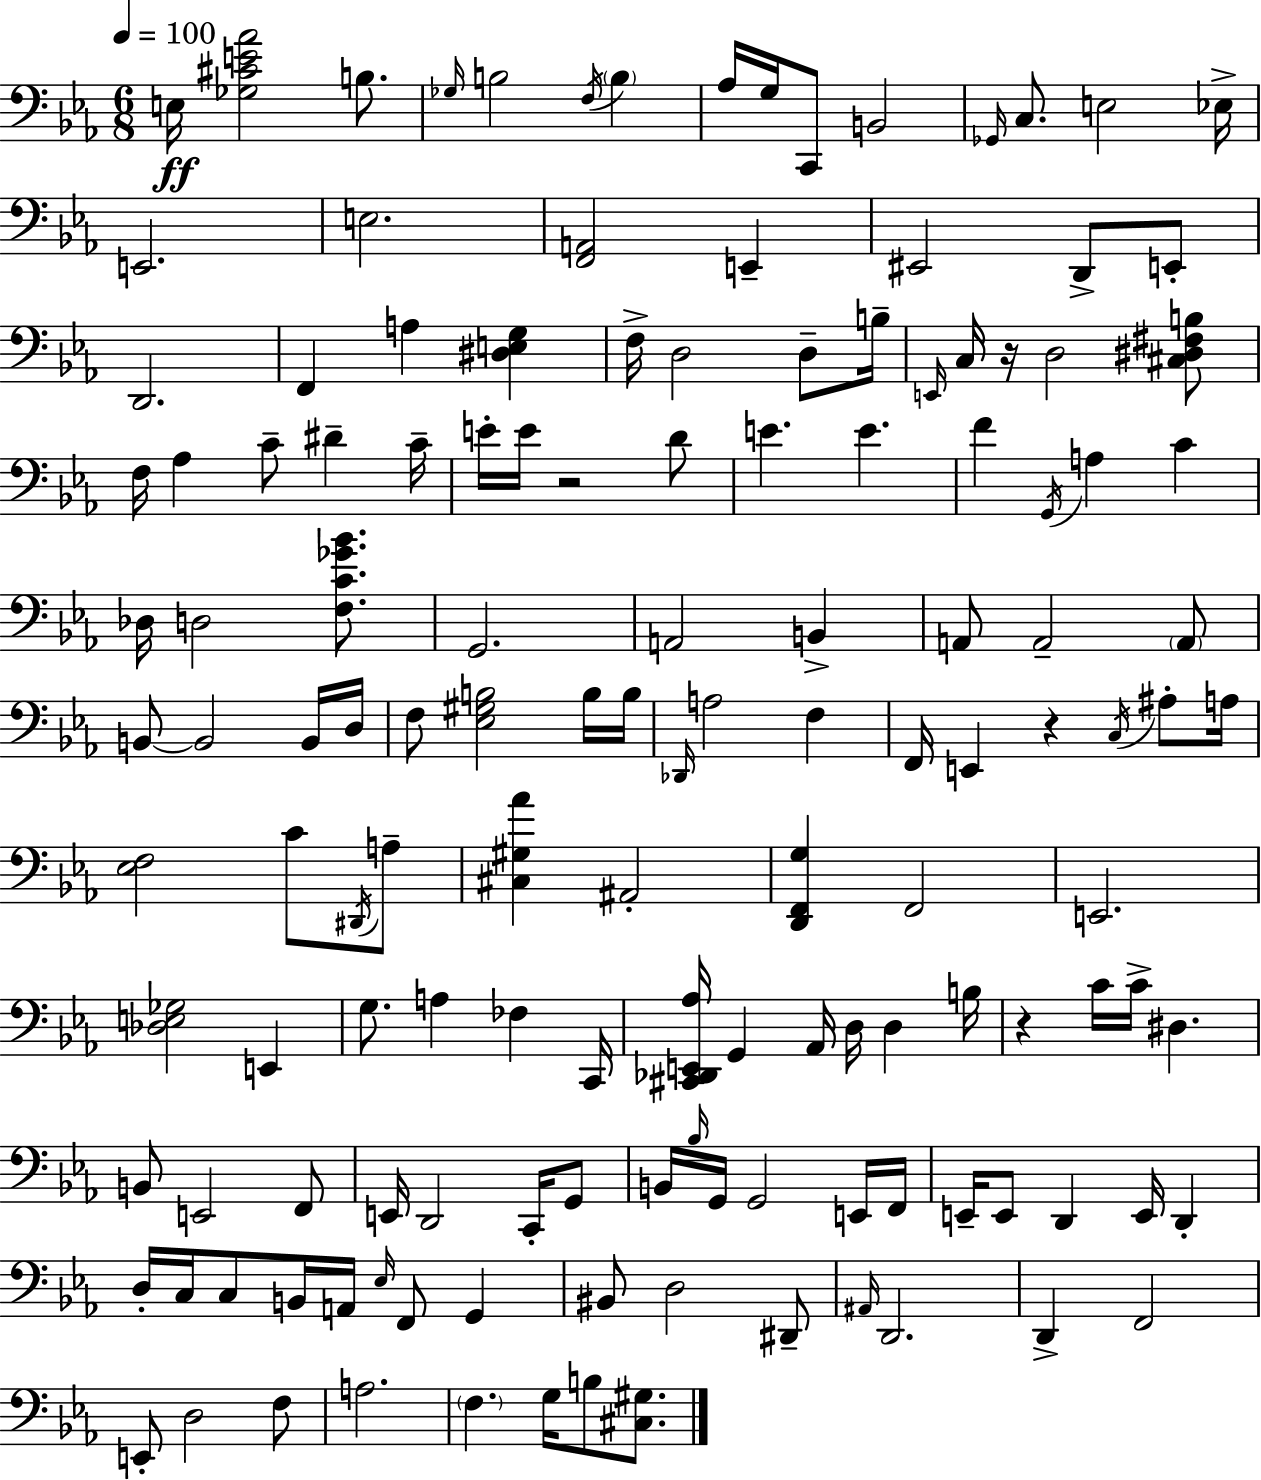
X:1
T:
M:6/8
L:1/8
Q:1/4=100
K:Cm clef=bass
!ff!=E,/2 [_G,^C=EA]4 =B,3/2 | {_G,/2} =B,4 {/F,/2} =B,2 | A,/2 G,/2 C,, =B,,4 | {_G,,/2} C,3/2 =E,4 !accent!_E,/2 |
=E,,6 | =E,6 | [F,,=A,,]4 !tenuto!=E,,2 | ^E,,4 !accent!D,, .=E,, |
D,,6 | F,,2 =A,2 [^D,=E,G,]2 | !accent!F,/2 D,4 !tenuto!D, !tenuto!=B,/2 | {=E,,/2} C,/2 z/2 D,4 [^C,^D,^F,=B,] |
F,/2 A,2 !tenuto!C !tenuto!^D2 !tenuto!C/2 | .=E/2 =E/2 z4 D | =E3 =E3 | F2 {/G,,/2} =A,2 C2 |
_D,/2 =D,4 [F,C_GB]3/2 | G,,6 | =A,,4 !accent!=B,,2 | =A,, !tenuto!=A,,4 =A,, |
=B,,- =B,,4 =B,,/2 D,/2 | F, [E,^G,=B,]4 =B,/2 =B,/2 | {_D,,/2} =A,4 F,2 | F,,/2 =E,,2 z2 {/C,/2} .^A, =A,/2 |
[E,F,]4 C {/^D,,/2} !tenuto!=A, | [^C,^G,A]2 .^A,,4 | [D,,F,,G,]2 F,,4 | =E,,6 |
[_D,=E,_G,]4 =E,,2 | G,3/2 =A,2 _F,2 C,,/2 | [^C,,_D,,=E,,A,]/2 G,,2 A,,/2 =D,/2 =D,2 =B,/2 | z2 C/2 !accent!C/2 ^D,3 |
=B,, =E,,4 F,, | =E,,/2 D,,4 .C,,/2 G,, | =B,,/2 {_B,/2} G,,/2 G,,4 =E,,/2 F,,/2 | !tenuto!=E,,/2 =E,, D,,2 =E,,/2 .D,,2 |
.D,/2 C,/2 C, =B,,/2 =A,,/2 {E,/2} F,, G,,2 | ^B,, D,4 !tenuto!^D,, | {^A,,/2} D,,6 | !accent!D,,2 F,,4 |
.=E,, D,4 F, | =A,6 | F,3 G,/2 =B, [^C,^G,]3/2 |]